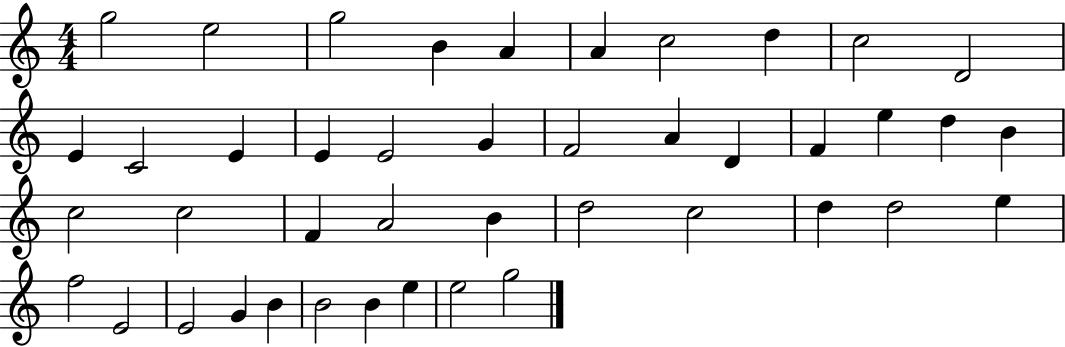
G5/h E5/h G5/h B4/q A4/q A4/q C5/h D5/q C5/h D4/h E4/q C4/h E4/q E4/q E4/h G4/q F4/h A4/q D4/q F4/q E5/q D5/q B4/q C5/h C5/h F4/q A4/h B4/q D5/h C5/h D5/q D5/h E5/q F5/h E4/h E4/h G4/q B4/q B4/h B4/q E5/q E5/h G5/h